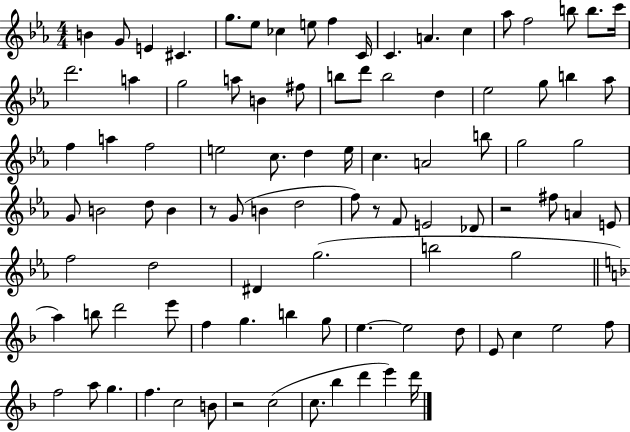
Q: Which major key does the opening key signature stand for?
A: Eb major